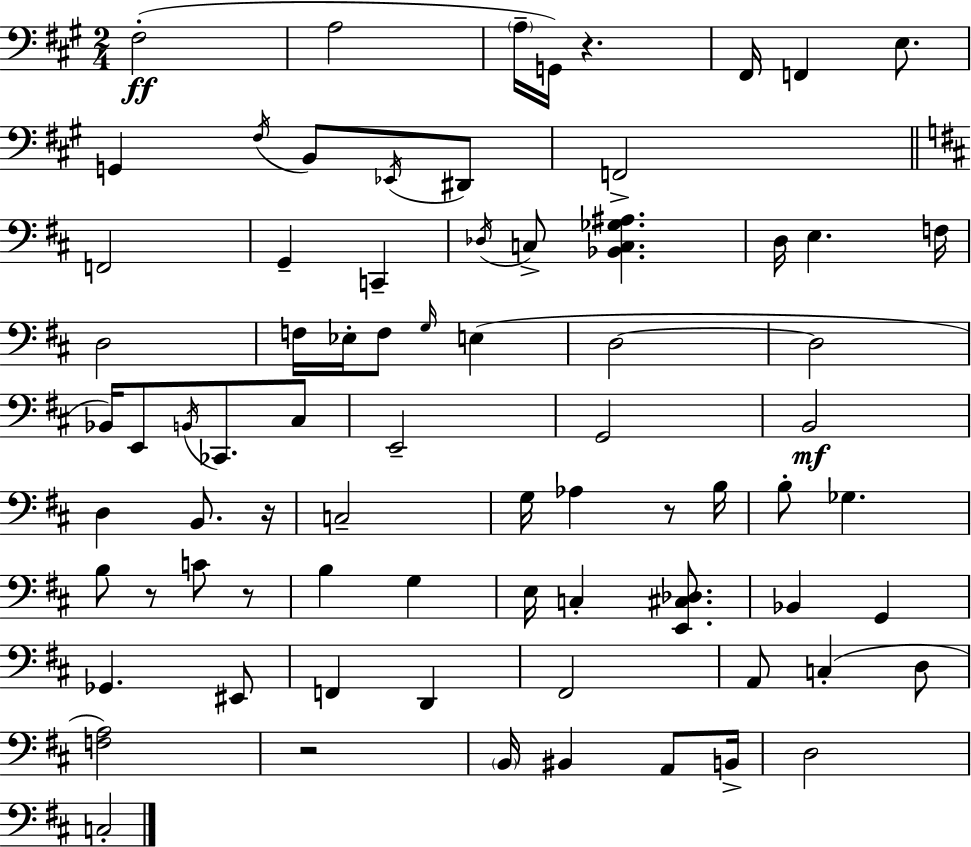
F#3/h A3/h A3/s G2/s R/q. F#2/s F2/q E3/e. G2/q {F#3/s} B2/e {Eb2/s} D#2/e F2/h F2/h G2/q C2/q {Db3/s} C3/e [Bb2,C3,Gb3,A#3]/q. D3/s E3/q. F3/s D3/h F3/s Eb3/s F3/e {G3/s} E3/q D3/h D3/h Bb2/s E2/e {B2/s} Cb2/e. C#3/e E2/h G2/h B2/h D3/q B2/e. R/s C3/h G3/s Ab3/q R/e B3/s B3/e Gb3/q. B3/e R/e C4/e R/e B3/q G3/q E3/s C3/q [E2,C#3,Db3]/e. Bb2/q G2/q Gb2/q. E#2/e F2/q D2/q F#2/h A2/e C3/q D3/e [F3,A3]/h R/h B2/s B#2/q A2/e B2/s D3/h C3/h